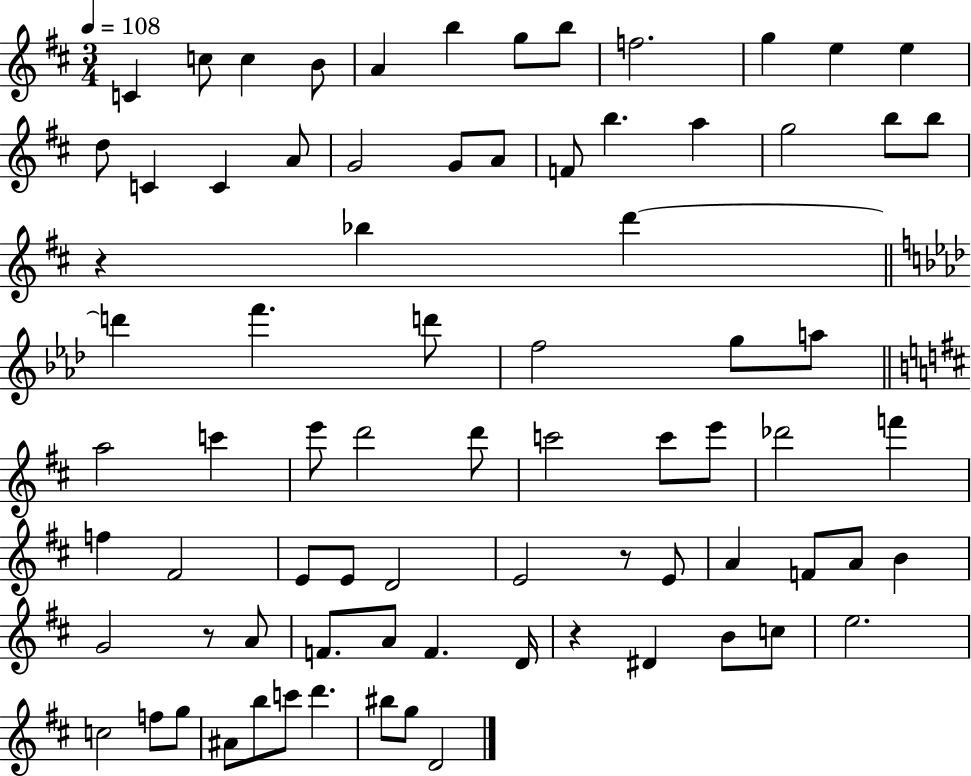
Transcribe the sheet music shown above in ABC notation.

X:1
T:
M:3/4
L:1/8
Q:1/4=108
K:D
=C2 =c =c2 B | A2 b2 g b | =f6 | g2 e2 e2 |
d =C2 =C2 A | G4 G A | =F b3 a2 | g4 b b |
z2 _b2 d'2- ||
K:Ab
=d'2 f'3 =d' | f4 g =a ||
K:D
a4 =c'2 | e' d'4 d' | =c'4 =c' e' | _d'4 =f'2 |
=f2 ^F4 | E E D4 | E4 z E | A2 =F A B2 |
G4 z A | =F3/2 A =F3 D/2 | z2 ^D2 B =c | e6 |
=c4 =f g | ^A b =c' d'3 | ^b g D4 |]